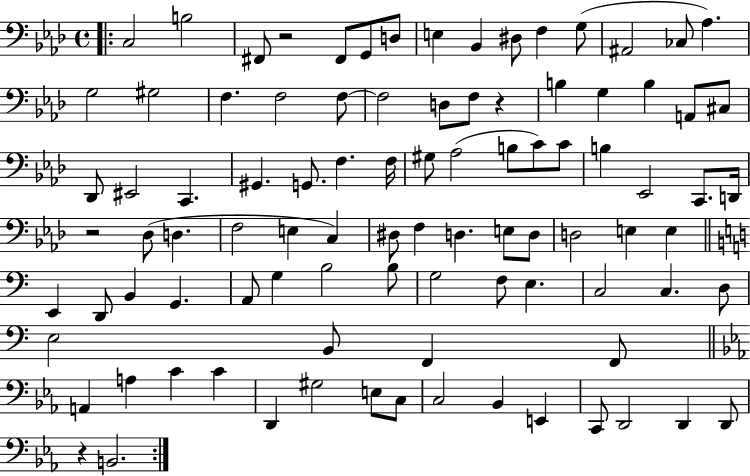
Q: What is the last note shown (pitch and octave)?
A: B2